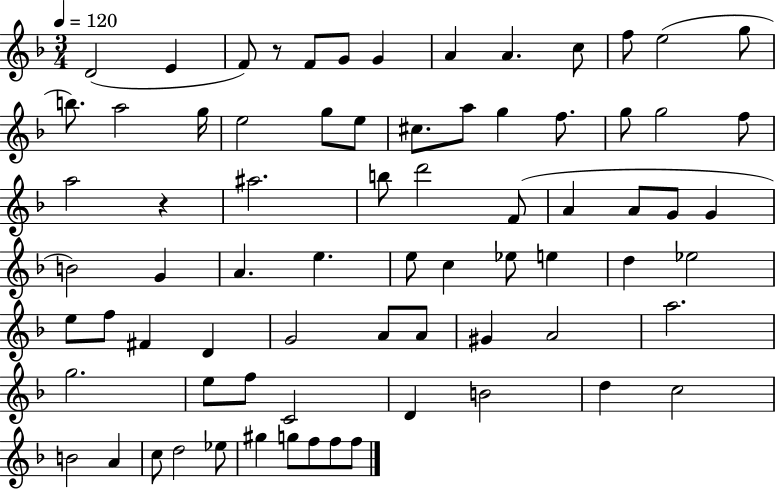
{
  \clef treble
  \numericTimeSignature
  \time 3/4
  \key f \major
  \tempo 4 = 120
  d'2( e'4 | f'8) r8 f'8 g'8 g'4 | a'4 a'4. c''8 | f''8 e''2( g''8 | \break b''8.) a''2 g''16 | e''2 g''8 e''8 | cis''8. a''8 g''4 f''8. | g''8 g''2 f''8 | \break a''2 r4 | ais''2. | b''8 d'''2 f'8( | a'4 a'8 g'8 g'4 | \break b'2) g'4 | a'4. e''4. | e''8 c''4 ees''8 e''4 | d''4 ees''2 | \break e''8 f''8 fis'4 d'4 | g'2 a'8 a'8 | gis'4 a'2 | a''2. | \break g''2. | e''8 f''8 c'2 | d'4 b'2 | d''4 c''2 | \break b'2 a'4 | c''8 d''2 ees''8 | gis''4 g''8 f''8 f''8 f''8 | \bar "|."
}